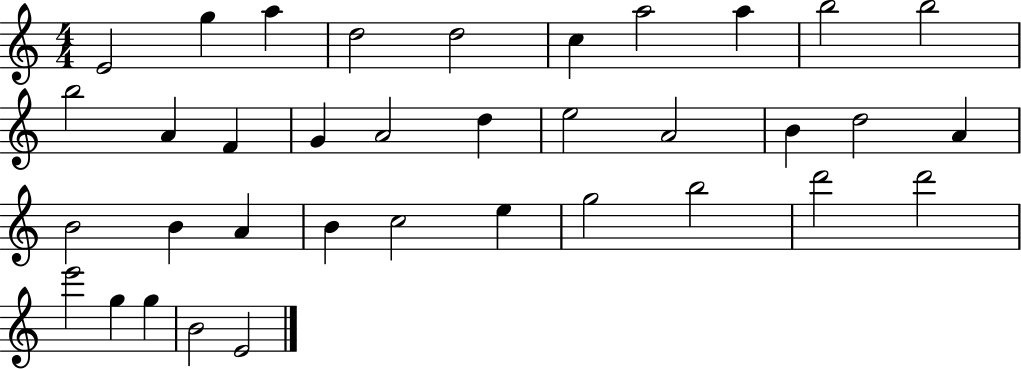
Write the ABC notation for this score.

X:1
T:
M:4/4
L:1/8
K:C
E4 g2 a2 | d4 d4 | c2 a4 a2 | b4 b4 |
b4 A2 F2 | G2 A4 d2 | e4 A4 | B2 d4 A2 |
B4 B2 A2 | B2 c4 e2 | g4 b4 | d'4 d'4 |
e'4 g2 g2 | B4 E4 |]